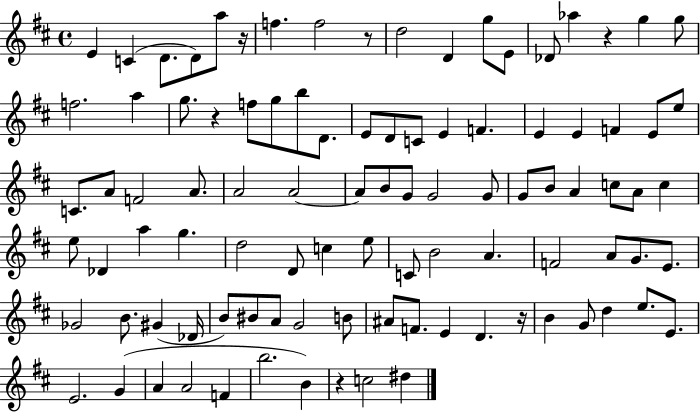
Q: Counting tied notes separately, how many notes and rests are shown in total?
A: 97